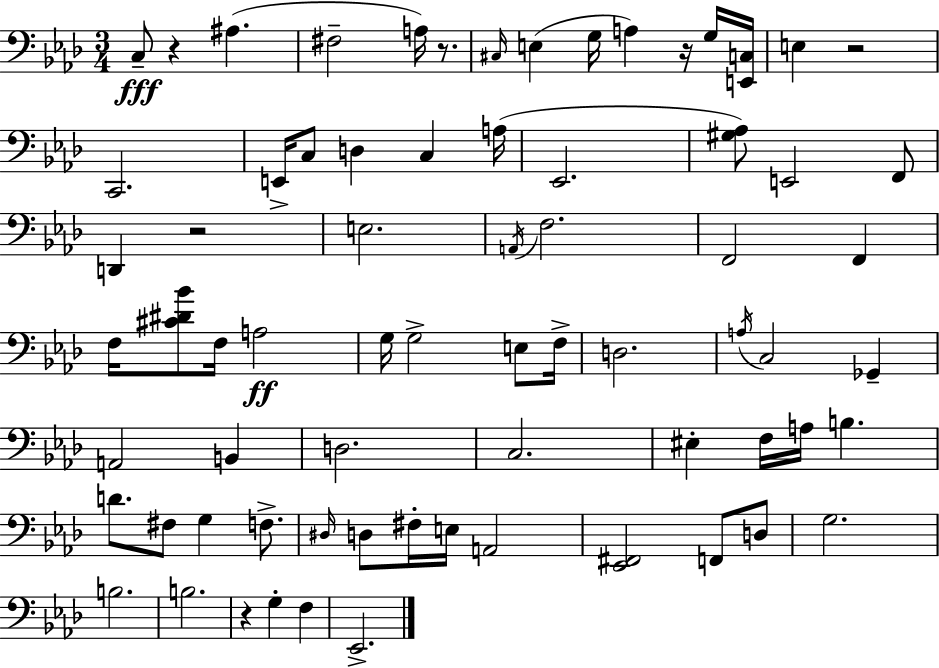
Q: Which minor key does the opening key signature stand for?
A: F minor